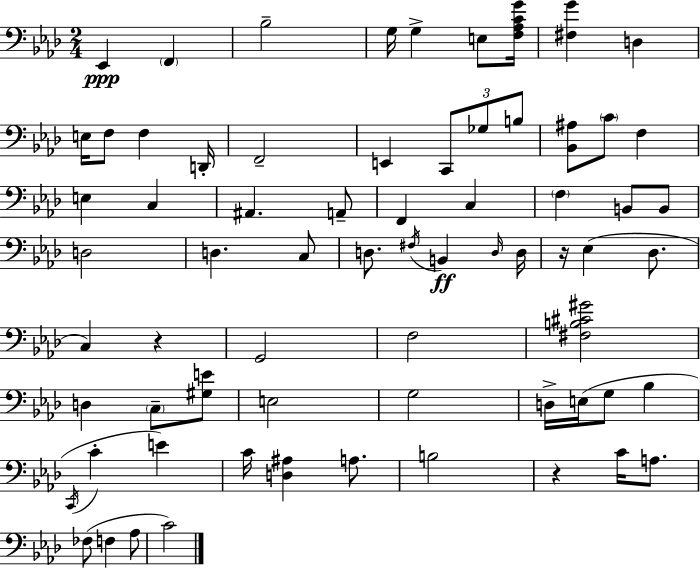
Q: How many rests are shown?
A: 3